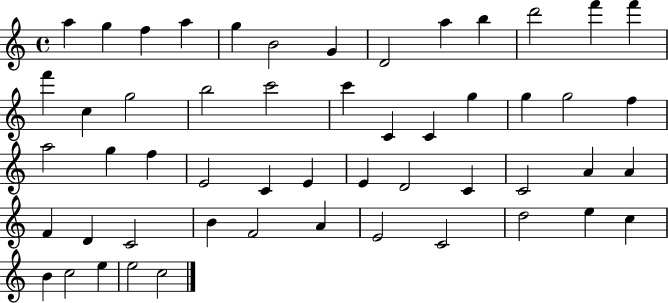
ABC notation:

X:1
T:
M:C
L:1/8
K:C
a2 g2 f2 a2 | g2 B4 G2 | D4 a2 b2 | d'4 f'2 f'2 |
f'2 c2 g4 | b4 c'4 | c'2 C2 C2 g2 | g2 g4 f2 |
a4 g2 f2 | E4 C2 E2 | E2 D4 C2 | C4 A2 A2 |
F2 D2 C4 | B2 F4 A2 | E4 C4 | d4 e2 c2 |
B2 c4 e2 | e4 c4 |]